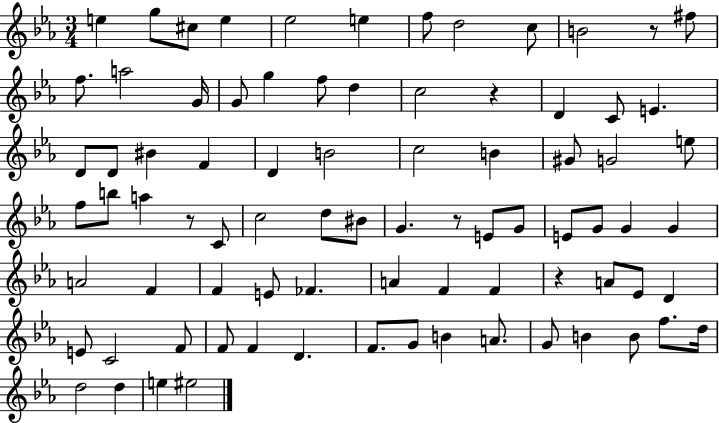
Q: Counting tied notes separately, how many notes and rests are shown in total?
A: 82